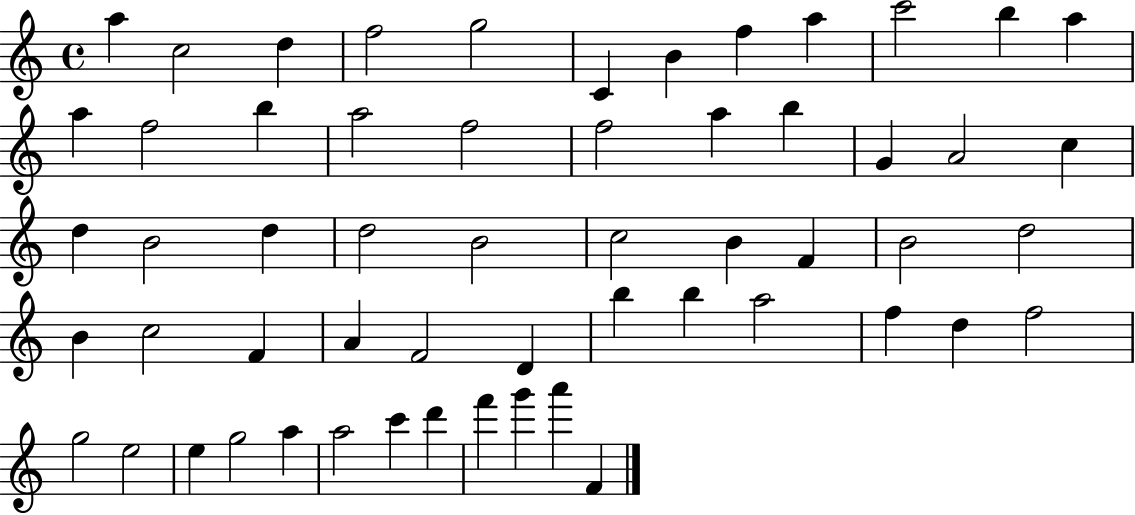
{
  \clef treble
  \time 4/4
  \defaultTimeSignature
  \key c \major
  a''4 c''2 d''4 | f''2 g''2 | c'4 b'4 f''4 a''4 | c'''2 b''4 a''4 | \break a''4 f''2 b''4 | a''2 f''2 | f''2 a''4 b''4 | g'4 a'2 c''4 | \break d''4 b'2 d''4 | d''2 b'2 | c''2 b'4 f'4 | b'2 d''2 | \break b'4 c''2 f'4 | a'4 f'2 d'4 | b''4 b''4 a''2 | f''4 d''4 f''2 | \break g''2 e''2 | e''4 g''2 a''4 | a''2 c'''4 d'''4 | f'''4 g'''4 a'''4 f'4 | \break \bar "|."
}